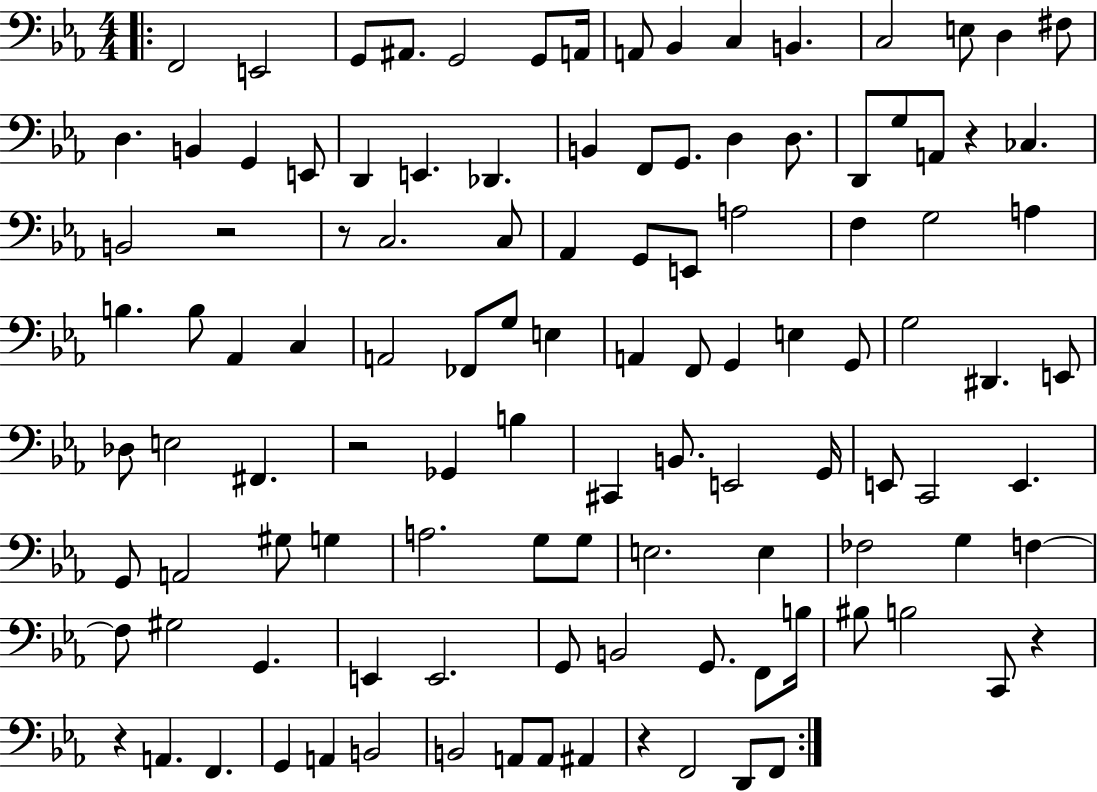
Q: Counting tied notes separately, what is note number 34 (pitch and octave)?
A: C3